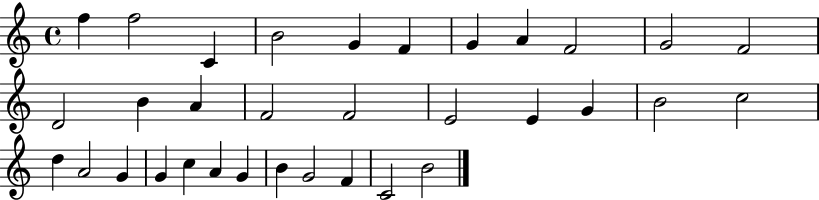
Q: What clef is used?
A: treble